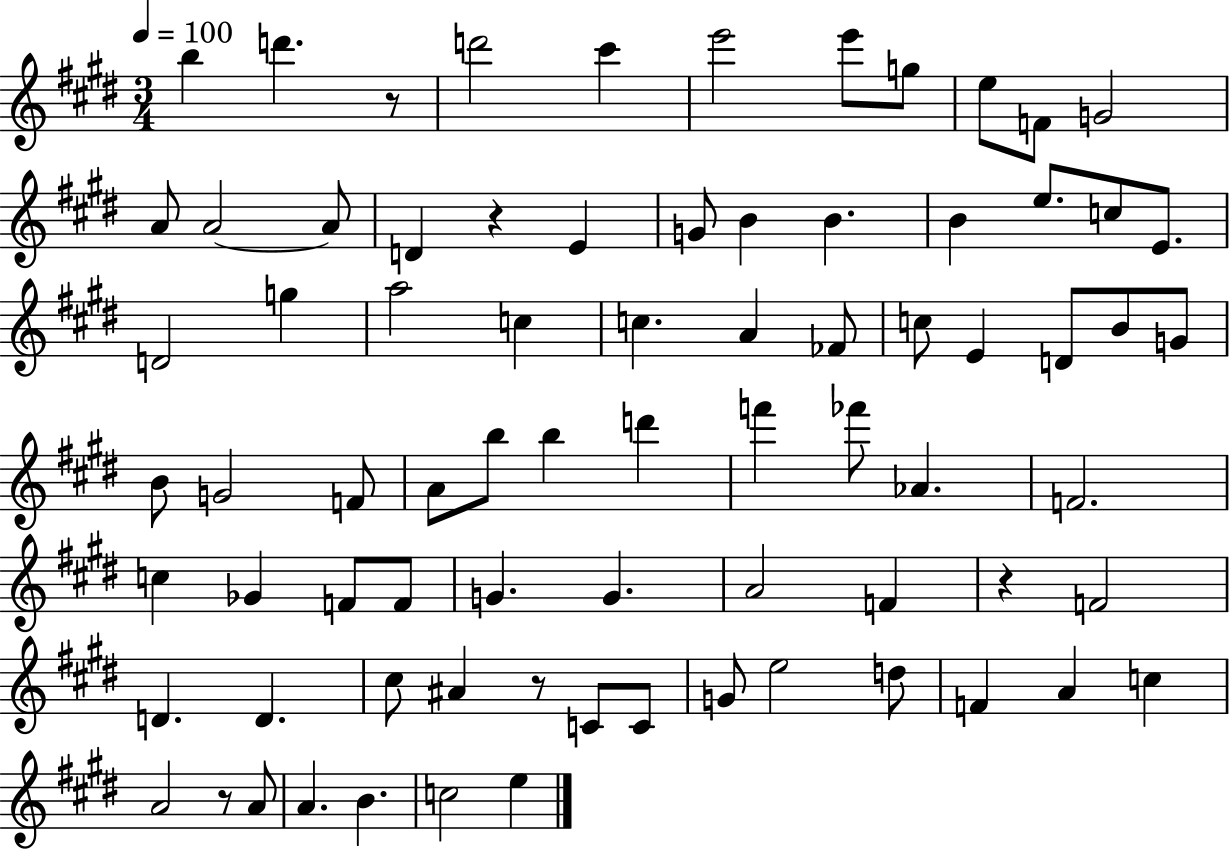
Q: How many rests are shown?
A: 5